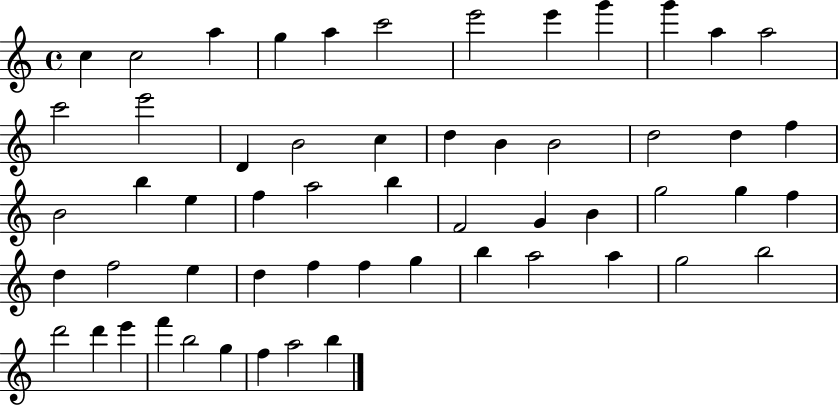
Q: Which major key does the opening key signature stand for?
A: C major